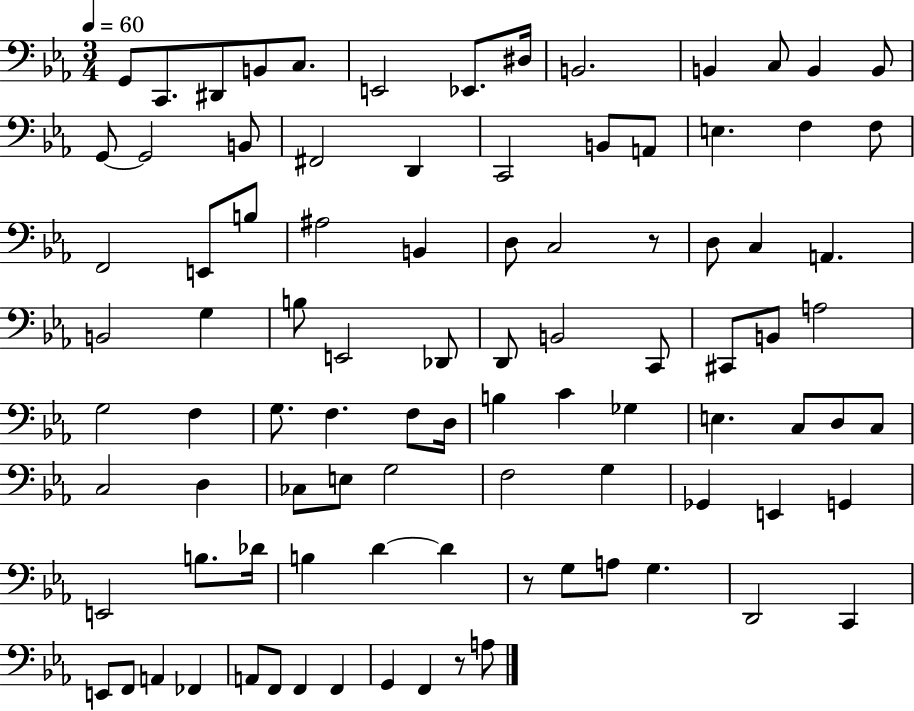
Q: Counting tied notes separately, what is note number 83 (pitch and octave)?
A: Fb2